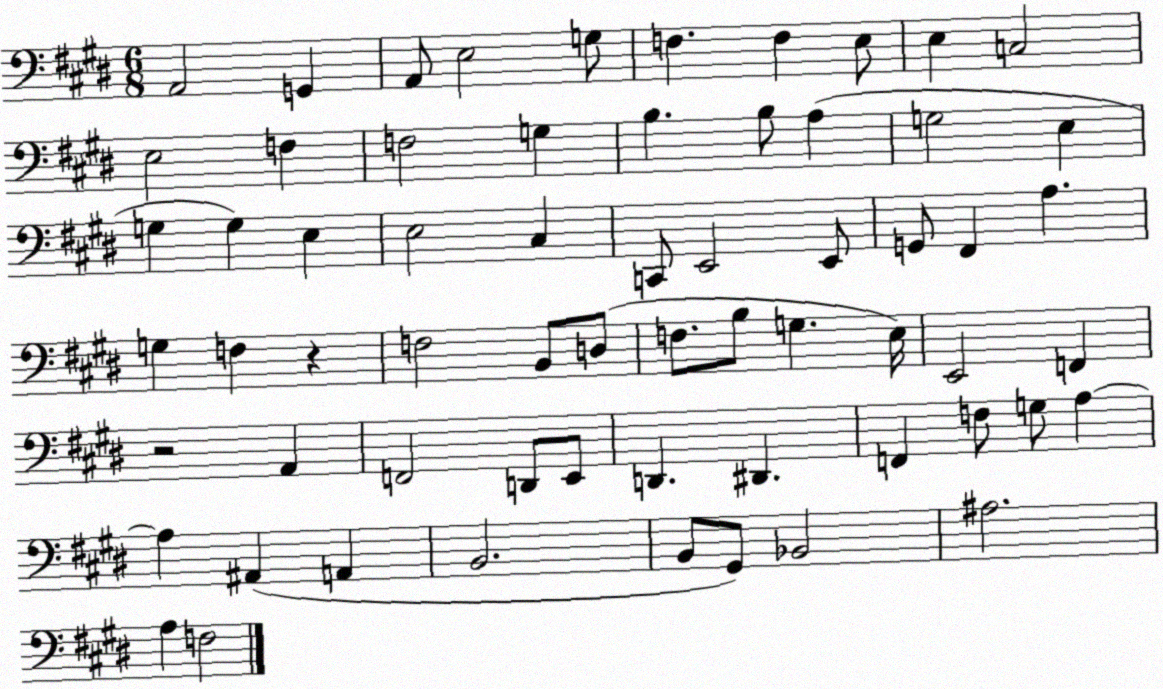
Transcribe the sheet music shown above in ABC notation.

X:1
T:
M:6/8
L:1/8
K:E clef=bass
A,,4 =G,,2 | A,, E,4 =G, | =F,3 =F,2 E, | E,2 =C,4 |
E,4 =F,2 | =F,4 =G,2 | B,3 B, (A,2 | =G,4 E,2 |
=G,2 =G,2) E,2 | E,4 C,2 | =C,, E,,4 E,, | =G,, F,,2 A,3 |
=G,2 =F,2 z2 | =F,4 B,, (=D, | =F,3/2 B, =G,3 E,/2) | E,,4 =F,,2 |
z4 A,,2 | =F,,4 =D,, E,, | =D,,3 ^D,,3 | =F,,2 =F, =G, A,2- |
A,2 (^A,,2 =A,,2 | B,,6 | B,, G,,) _B,,4 | ^A,6 |
A,2 =F,4 |]